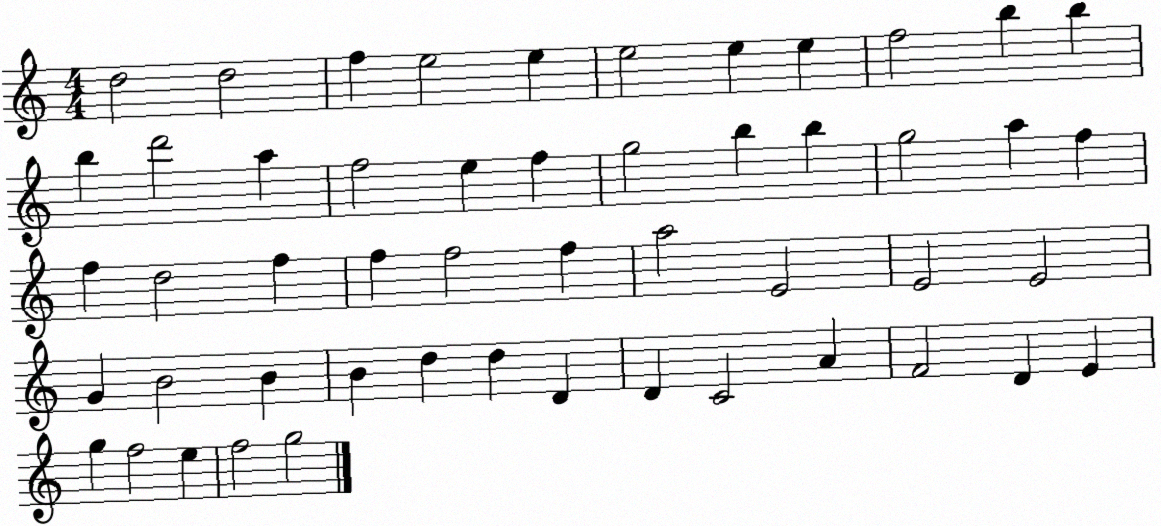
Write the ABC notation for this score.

X:1
T:
M:4/4
L:1/8
K:C
d4 d4 | f2 e4 e2 | e4 e2 e2 | f4 b2 b2 |
b2 d'4 a2 | f4 e2 f2 | g4 b2 b2 | g4 a2 f2 |
f2 d4 f2 | f2 f4 f2 | a4 E4 | E4 E4 |
G2 B4 B2 | B2 d2 d2 D2 | D2 C4 A2 | F4 D2 E2 |
g2 f4 e2 | f4 g4 |]